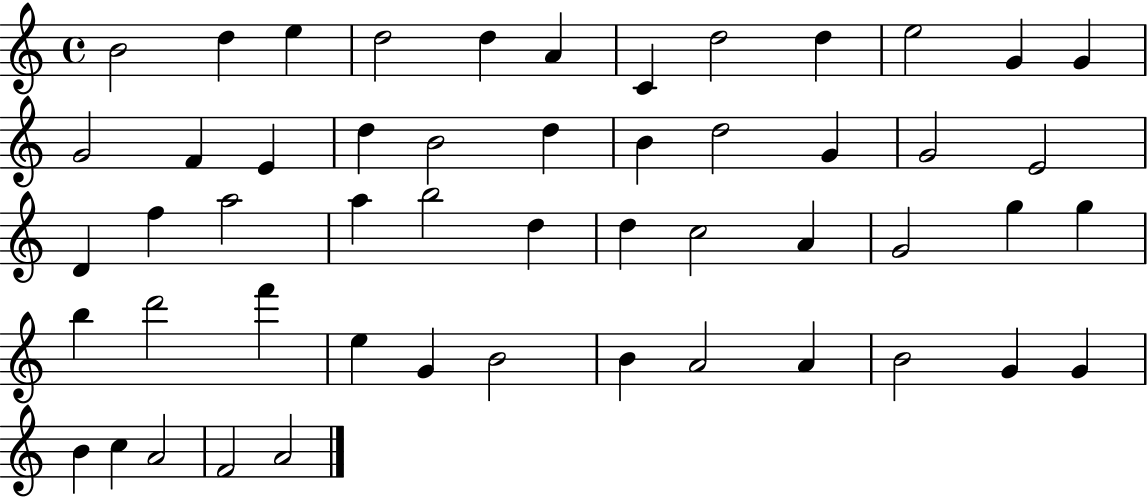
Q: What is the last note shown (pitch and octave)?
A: A4